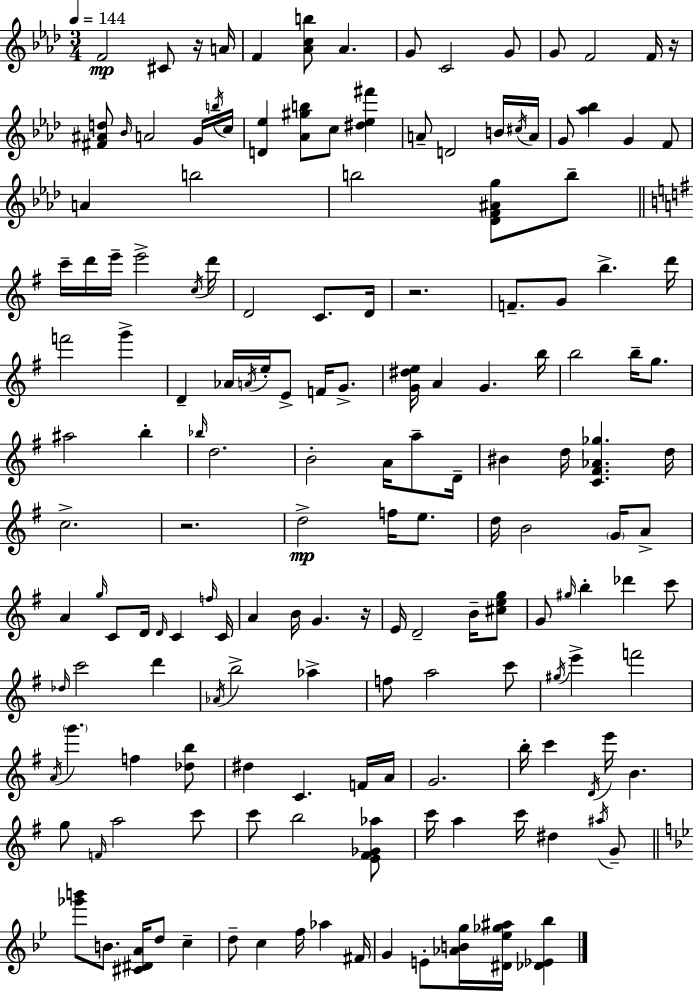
{
  \clef treble
  \numericTimeSignature
  \time 3/4
  \key aes \major
  \tempo 4 = 144
  f'2\mp cis'8 r16 a'16 | f'4 <aes' c'' b''>8 aes'4. | g'8 c'2 g'8 | g'8 f'2 f'16 r16 | \break <fis' ais' d''>8 \grace { bes'16 } a'2 g'16 \acciaccatura { b''16 } c''16 | <d' ees''>4 <aes' gis'' b''>8 c''8 <dis'' ees'' fis'''>4 | a'8-- d'2 b'16 \acciaccatura { cis''16 } a'16 | g'8 <aes'' bes''>4 g'4 f'8 | \break a'4 b''2 | b''2 <des' f' ais' g''>8 b''8-- | \bar "||" \break \key g \major c'''16-- d'''16 e'''16-- e'''2-> \acciaccatura { c''16 } d'''16 | d'2 c'8. d'16 | r2. | f'8.-- g'8 b''4.-> d'''16 | \break f'''2 g'''4-> | d'4-- aes'16 \acciaccatura { a'16 } e''16-. e'8-> f'16 g'8.-> | <g' dis'' e''>16 a'4 g'4. b''16 | b''2 b''16-- g''8. | \break ais''2 b''4-. | \grace { bes''16 } d''2. | b'2-. a'16 a''8-- d'16-- | bis'4 d''16 <c' fis' aes' ges''>4. d''16 | \break c''2.-> | r2. | d''2->\mp f''16 e''8. | d''16 b'2 \parenthesize g'16 a'8-> | \break a'4 \grace { g''16 } c'8 d'16 \grace { d'16 } c'4 \grace { f''16 } c'16 | a'4 b'16 g'4. r16 | e'16 d'2-- b'16-- <cis'' e'' g''>8 | g'8 \grace { gis''16 } b''4-. des'''4 c'''8 | \break \grace { des''16 } c'''2 d'''4 | \acciaccatura { aes'16 } b''2-> aes''4-> | f''8 a''2 c'''8 | \acciaccatura { gis''16 } e'''4-> f'''2 | \break \acciaccatura { a'16 } \parenthesize g'''4. f''4 <des'' b''>8 | dis''4 c'4. f'16 a'16 | g'2. | b''16-. c'''4 \acciaccatura { d'16 } e'''16 b'4. | \break g''8 \grace { f'16 } a''2 c'''8 | c'''8 b''2 <e' fis' ges' aes''>8 | c'''16 a''4 c'''16 dis''4 \acciaccatura { ais''16 } g'8-- | \bar "||" \break \key bes \major <ges''' b'''>8 b'8. <cis' dis' a'>16 d''8 c''4-- | d''8-- c''4 f''16 aes''4 fis'16 | g'4 e'8-. <aes' b' g''>16 <dis' ees'' ges'' ais''>16 <des' ees' bes''>4 | \bar "|."
}